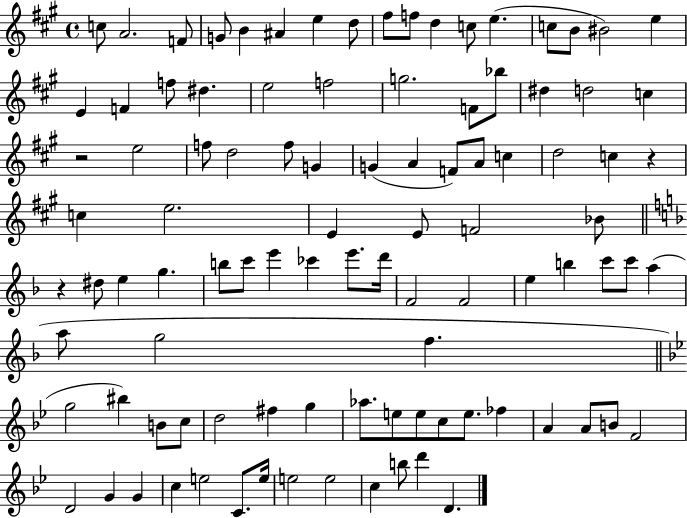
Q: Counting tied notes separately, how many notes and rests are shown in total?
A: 99